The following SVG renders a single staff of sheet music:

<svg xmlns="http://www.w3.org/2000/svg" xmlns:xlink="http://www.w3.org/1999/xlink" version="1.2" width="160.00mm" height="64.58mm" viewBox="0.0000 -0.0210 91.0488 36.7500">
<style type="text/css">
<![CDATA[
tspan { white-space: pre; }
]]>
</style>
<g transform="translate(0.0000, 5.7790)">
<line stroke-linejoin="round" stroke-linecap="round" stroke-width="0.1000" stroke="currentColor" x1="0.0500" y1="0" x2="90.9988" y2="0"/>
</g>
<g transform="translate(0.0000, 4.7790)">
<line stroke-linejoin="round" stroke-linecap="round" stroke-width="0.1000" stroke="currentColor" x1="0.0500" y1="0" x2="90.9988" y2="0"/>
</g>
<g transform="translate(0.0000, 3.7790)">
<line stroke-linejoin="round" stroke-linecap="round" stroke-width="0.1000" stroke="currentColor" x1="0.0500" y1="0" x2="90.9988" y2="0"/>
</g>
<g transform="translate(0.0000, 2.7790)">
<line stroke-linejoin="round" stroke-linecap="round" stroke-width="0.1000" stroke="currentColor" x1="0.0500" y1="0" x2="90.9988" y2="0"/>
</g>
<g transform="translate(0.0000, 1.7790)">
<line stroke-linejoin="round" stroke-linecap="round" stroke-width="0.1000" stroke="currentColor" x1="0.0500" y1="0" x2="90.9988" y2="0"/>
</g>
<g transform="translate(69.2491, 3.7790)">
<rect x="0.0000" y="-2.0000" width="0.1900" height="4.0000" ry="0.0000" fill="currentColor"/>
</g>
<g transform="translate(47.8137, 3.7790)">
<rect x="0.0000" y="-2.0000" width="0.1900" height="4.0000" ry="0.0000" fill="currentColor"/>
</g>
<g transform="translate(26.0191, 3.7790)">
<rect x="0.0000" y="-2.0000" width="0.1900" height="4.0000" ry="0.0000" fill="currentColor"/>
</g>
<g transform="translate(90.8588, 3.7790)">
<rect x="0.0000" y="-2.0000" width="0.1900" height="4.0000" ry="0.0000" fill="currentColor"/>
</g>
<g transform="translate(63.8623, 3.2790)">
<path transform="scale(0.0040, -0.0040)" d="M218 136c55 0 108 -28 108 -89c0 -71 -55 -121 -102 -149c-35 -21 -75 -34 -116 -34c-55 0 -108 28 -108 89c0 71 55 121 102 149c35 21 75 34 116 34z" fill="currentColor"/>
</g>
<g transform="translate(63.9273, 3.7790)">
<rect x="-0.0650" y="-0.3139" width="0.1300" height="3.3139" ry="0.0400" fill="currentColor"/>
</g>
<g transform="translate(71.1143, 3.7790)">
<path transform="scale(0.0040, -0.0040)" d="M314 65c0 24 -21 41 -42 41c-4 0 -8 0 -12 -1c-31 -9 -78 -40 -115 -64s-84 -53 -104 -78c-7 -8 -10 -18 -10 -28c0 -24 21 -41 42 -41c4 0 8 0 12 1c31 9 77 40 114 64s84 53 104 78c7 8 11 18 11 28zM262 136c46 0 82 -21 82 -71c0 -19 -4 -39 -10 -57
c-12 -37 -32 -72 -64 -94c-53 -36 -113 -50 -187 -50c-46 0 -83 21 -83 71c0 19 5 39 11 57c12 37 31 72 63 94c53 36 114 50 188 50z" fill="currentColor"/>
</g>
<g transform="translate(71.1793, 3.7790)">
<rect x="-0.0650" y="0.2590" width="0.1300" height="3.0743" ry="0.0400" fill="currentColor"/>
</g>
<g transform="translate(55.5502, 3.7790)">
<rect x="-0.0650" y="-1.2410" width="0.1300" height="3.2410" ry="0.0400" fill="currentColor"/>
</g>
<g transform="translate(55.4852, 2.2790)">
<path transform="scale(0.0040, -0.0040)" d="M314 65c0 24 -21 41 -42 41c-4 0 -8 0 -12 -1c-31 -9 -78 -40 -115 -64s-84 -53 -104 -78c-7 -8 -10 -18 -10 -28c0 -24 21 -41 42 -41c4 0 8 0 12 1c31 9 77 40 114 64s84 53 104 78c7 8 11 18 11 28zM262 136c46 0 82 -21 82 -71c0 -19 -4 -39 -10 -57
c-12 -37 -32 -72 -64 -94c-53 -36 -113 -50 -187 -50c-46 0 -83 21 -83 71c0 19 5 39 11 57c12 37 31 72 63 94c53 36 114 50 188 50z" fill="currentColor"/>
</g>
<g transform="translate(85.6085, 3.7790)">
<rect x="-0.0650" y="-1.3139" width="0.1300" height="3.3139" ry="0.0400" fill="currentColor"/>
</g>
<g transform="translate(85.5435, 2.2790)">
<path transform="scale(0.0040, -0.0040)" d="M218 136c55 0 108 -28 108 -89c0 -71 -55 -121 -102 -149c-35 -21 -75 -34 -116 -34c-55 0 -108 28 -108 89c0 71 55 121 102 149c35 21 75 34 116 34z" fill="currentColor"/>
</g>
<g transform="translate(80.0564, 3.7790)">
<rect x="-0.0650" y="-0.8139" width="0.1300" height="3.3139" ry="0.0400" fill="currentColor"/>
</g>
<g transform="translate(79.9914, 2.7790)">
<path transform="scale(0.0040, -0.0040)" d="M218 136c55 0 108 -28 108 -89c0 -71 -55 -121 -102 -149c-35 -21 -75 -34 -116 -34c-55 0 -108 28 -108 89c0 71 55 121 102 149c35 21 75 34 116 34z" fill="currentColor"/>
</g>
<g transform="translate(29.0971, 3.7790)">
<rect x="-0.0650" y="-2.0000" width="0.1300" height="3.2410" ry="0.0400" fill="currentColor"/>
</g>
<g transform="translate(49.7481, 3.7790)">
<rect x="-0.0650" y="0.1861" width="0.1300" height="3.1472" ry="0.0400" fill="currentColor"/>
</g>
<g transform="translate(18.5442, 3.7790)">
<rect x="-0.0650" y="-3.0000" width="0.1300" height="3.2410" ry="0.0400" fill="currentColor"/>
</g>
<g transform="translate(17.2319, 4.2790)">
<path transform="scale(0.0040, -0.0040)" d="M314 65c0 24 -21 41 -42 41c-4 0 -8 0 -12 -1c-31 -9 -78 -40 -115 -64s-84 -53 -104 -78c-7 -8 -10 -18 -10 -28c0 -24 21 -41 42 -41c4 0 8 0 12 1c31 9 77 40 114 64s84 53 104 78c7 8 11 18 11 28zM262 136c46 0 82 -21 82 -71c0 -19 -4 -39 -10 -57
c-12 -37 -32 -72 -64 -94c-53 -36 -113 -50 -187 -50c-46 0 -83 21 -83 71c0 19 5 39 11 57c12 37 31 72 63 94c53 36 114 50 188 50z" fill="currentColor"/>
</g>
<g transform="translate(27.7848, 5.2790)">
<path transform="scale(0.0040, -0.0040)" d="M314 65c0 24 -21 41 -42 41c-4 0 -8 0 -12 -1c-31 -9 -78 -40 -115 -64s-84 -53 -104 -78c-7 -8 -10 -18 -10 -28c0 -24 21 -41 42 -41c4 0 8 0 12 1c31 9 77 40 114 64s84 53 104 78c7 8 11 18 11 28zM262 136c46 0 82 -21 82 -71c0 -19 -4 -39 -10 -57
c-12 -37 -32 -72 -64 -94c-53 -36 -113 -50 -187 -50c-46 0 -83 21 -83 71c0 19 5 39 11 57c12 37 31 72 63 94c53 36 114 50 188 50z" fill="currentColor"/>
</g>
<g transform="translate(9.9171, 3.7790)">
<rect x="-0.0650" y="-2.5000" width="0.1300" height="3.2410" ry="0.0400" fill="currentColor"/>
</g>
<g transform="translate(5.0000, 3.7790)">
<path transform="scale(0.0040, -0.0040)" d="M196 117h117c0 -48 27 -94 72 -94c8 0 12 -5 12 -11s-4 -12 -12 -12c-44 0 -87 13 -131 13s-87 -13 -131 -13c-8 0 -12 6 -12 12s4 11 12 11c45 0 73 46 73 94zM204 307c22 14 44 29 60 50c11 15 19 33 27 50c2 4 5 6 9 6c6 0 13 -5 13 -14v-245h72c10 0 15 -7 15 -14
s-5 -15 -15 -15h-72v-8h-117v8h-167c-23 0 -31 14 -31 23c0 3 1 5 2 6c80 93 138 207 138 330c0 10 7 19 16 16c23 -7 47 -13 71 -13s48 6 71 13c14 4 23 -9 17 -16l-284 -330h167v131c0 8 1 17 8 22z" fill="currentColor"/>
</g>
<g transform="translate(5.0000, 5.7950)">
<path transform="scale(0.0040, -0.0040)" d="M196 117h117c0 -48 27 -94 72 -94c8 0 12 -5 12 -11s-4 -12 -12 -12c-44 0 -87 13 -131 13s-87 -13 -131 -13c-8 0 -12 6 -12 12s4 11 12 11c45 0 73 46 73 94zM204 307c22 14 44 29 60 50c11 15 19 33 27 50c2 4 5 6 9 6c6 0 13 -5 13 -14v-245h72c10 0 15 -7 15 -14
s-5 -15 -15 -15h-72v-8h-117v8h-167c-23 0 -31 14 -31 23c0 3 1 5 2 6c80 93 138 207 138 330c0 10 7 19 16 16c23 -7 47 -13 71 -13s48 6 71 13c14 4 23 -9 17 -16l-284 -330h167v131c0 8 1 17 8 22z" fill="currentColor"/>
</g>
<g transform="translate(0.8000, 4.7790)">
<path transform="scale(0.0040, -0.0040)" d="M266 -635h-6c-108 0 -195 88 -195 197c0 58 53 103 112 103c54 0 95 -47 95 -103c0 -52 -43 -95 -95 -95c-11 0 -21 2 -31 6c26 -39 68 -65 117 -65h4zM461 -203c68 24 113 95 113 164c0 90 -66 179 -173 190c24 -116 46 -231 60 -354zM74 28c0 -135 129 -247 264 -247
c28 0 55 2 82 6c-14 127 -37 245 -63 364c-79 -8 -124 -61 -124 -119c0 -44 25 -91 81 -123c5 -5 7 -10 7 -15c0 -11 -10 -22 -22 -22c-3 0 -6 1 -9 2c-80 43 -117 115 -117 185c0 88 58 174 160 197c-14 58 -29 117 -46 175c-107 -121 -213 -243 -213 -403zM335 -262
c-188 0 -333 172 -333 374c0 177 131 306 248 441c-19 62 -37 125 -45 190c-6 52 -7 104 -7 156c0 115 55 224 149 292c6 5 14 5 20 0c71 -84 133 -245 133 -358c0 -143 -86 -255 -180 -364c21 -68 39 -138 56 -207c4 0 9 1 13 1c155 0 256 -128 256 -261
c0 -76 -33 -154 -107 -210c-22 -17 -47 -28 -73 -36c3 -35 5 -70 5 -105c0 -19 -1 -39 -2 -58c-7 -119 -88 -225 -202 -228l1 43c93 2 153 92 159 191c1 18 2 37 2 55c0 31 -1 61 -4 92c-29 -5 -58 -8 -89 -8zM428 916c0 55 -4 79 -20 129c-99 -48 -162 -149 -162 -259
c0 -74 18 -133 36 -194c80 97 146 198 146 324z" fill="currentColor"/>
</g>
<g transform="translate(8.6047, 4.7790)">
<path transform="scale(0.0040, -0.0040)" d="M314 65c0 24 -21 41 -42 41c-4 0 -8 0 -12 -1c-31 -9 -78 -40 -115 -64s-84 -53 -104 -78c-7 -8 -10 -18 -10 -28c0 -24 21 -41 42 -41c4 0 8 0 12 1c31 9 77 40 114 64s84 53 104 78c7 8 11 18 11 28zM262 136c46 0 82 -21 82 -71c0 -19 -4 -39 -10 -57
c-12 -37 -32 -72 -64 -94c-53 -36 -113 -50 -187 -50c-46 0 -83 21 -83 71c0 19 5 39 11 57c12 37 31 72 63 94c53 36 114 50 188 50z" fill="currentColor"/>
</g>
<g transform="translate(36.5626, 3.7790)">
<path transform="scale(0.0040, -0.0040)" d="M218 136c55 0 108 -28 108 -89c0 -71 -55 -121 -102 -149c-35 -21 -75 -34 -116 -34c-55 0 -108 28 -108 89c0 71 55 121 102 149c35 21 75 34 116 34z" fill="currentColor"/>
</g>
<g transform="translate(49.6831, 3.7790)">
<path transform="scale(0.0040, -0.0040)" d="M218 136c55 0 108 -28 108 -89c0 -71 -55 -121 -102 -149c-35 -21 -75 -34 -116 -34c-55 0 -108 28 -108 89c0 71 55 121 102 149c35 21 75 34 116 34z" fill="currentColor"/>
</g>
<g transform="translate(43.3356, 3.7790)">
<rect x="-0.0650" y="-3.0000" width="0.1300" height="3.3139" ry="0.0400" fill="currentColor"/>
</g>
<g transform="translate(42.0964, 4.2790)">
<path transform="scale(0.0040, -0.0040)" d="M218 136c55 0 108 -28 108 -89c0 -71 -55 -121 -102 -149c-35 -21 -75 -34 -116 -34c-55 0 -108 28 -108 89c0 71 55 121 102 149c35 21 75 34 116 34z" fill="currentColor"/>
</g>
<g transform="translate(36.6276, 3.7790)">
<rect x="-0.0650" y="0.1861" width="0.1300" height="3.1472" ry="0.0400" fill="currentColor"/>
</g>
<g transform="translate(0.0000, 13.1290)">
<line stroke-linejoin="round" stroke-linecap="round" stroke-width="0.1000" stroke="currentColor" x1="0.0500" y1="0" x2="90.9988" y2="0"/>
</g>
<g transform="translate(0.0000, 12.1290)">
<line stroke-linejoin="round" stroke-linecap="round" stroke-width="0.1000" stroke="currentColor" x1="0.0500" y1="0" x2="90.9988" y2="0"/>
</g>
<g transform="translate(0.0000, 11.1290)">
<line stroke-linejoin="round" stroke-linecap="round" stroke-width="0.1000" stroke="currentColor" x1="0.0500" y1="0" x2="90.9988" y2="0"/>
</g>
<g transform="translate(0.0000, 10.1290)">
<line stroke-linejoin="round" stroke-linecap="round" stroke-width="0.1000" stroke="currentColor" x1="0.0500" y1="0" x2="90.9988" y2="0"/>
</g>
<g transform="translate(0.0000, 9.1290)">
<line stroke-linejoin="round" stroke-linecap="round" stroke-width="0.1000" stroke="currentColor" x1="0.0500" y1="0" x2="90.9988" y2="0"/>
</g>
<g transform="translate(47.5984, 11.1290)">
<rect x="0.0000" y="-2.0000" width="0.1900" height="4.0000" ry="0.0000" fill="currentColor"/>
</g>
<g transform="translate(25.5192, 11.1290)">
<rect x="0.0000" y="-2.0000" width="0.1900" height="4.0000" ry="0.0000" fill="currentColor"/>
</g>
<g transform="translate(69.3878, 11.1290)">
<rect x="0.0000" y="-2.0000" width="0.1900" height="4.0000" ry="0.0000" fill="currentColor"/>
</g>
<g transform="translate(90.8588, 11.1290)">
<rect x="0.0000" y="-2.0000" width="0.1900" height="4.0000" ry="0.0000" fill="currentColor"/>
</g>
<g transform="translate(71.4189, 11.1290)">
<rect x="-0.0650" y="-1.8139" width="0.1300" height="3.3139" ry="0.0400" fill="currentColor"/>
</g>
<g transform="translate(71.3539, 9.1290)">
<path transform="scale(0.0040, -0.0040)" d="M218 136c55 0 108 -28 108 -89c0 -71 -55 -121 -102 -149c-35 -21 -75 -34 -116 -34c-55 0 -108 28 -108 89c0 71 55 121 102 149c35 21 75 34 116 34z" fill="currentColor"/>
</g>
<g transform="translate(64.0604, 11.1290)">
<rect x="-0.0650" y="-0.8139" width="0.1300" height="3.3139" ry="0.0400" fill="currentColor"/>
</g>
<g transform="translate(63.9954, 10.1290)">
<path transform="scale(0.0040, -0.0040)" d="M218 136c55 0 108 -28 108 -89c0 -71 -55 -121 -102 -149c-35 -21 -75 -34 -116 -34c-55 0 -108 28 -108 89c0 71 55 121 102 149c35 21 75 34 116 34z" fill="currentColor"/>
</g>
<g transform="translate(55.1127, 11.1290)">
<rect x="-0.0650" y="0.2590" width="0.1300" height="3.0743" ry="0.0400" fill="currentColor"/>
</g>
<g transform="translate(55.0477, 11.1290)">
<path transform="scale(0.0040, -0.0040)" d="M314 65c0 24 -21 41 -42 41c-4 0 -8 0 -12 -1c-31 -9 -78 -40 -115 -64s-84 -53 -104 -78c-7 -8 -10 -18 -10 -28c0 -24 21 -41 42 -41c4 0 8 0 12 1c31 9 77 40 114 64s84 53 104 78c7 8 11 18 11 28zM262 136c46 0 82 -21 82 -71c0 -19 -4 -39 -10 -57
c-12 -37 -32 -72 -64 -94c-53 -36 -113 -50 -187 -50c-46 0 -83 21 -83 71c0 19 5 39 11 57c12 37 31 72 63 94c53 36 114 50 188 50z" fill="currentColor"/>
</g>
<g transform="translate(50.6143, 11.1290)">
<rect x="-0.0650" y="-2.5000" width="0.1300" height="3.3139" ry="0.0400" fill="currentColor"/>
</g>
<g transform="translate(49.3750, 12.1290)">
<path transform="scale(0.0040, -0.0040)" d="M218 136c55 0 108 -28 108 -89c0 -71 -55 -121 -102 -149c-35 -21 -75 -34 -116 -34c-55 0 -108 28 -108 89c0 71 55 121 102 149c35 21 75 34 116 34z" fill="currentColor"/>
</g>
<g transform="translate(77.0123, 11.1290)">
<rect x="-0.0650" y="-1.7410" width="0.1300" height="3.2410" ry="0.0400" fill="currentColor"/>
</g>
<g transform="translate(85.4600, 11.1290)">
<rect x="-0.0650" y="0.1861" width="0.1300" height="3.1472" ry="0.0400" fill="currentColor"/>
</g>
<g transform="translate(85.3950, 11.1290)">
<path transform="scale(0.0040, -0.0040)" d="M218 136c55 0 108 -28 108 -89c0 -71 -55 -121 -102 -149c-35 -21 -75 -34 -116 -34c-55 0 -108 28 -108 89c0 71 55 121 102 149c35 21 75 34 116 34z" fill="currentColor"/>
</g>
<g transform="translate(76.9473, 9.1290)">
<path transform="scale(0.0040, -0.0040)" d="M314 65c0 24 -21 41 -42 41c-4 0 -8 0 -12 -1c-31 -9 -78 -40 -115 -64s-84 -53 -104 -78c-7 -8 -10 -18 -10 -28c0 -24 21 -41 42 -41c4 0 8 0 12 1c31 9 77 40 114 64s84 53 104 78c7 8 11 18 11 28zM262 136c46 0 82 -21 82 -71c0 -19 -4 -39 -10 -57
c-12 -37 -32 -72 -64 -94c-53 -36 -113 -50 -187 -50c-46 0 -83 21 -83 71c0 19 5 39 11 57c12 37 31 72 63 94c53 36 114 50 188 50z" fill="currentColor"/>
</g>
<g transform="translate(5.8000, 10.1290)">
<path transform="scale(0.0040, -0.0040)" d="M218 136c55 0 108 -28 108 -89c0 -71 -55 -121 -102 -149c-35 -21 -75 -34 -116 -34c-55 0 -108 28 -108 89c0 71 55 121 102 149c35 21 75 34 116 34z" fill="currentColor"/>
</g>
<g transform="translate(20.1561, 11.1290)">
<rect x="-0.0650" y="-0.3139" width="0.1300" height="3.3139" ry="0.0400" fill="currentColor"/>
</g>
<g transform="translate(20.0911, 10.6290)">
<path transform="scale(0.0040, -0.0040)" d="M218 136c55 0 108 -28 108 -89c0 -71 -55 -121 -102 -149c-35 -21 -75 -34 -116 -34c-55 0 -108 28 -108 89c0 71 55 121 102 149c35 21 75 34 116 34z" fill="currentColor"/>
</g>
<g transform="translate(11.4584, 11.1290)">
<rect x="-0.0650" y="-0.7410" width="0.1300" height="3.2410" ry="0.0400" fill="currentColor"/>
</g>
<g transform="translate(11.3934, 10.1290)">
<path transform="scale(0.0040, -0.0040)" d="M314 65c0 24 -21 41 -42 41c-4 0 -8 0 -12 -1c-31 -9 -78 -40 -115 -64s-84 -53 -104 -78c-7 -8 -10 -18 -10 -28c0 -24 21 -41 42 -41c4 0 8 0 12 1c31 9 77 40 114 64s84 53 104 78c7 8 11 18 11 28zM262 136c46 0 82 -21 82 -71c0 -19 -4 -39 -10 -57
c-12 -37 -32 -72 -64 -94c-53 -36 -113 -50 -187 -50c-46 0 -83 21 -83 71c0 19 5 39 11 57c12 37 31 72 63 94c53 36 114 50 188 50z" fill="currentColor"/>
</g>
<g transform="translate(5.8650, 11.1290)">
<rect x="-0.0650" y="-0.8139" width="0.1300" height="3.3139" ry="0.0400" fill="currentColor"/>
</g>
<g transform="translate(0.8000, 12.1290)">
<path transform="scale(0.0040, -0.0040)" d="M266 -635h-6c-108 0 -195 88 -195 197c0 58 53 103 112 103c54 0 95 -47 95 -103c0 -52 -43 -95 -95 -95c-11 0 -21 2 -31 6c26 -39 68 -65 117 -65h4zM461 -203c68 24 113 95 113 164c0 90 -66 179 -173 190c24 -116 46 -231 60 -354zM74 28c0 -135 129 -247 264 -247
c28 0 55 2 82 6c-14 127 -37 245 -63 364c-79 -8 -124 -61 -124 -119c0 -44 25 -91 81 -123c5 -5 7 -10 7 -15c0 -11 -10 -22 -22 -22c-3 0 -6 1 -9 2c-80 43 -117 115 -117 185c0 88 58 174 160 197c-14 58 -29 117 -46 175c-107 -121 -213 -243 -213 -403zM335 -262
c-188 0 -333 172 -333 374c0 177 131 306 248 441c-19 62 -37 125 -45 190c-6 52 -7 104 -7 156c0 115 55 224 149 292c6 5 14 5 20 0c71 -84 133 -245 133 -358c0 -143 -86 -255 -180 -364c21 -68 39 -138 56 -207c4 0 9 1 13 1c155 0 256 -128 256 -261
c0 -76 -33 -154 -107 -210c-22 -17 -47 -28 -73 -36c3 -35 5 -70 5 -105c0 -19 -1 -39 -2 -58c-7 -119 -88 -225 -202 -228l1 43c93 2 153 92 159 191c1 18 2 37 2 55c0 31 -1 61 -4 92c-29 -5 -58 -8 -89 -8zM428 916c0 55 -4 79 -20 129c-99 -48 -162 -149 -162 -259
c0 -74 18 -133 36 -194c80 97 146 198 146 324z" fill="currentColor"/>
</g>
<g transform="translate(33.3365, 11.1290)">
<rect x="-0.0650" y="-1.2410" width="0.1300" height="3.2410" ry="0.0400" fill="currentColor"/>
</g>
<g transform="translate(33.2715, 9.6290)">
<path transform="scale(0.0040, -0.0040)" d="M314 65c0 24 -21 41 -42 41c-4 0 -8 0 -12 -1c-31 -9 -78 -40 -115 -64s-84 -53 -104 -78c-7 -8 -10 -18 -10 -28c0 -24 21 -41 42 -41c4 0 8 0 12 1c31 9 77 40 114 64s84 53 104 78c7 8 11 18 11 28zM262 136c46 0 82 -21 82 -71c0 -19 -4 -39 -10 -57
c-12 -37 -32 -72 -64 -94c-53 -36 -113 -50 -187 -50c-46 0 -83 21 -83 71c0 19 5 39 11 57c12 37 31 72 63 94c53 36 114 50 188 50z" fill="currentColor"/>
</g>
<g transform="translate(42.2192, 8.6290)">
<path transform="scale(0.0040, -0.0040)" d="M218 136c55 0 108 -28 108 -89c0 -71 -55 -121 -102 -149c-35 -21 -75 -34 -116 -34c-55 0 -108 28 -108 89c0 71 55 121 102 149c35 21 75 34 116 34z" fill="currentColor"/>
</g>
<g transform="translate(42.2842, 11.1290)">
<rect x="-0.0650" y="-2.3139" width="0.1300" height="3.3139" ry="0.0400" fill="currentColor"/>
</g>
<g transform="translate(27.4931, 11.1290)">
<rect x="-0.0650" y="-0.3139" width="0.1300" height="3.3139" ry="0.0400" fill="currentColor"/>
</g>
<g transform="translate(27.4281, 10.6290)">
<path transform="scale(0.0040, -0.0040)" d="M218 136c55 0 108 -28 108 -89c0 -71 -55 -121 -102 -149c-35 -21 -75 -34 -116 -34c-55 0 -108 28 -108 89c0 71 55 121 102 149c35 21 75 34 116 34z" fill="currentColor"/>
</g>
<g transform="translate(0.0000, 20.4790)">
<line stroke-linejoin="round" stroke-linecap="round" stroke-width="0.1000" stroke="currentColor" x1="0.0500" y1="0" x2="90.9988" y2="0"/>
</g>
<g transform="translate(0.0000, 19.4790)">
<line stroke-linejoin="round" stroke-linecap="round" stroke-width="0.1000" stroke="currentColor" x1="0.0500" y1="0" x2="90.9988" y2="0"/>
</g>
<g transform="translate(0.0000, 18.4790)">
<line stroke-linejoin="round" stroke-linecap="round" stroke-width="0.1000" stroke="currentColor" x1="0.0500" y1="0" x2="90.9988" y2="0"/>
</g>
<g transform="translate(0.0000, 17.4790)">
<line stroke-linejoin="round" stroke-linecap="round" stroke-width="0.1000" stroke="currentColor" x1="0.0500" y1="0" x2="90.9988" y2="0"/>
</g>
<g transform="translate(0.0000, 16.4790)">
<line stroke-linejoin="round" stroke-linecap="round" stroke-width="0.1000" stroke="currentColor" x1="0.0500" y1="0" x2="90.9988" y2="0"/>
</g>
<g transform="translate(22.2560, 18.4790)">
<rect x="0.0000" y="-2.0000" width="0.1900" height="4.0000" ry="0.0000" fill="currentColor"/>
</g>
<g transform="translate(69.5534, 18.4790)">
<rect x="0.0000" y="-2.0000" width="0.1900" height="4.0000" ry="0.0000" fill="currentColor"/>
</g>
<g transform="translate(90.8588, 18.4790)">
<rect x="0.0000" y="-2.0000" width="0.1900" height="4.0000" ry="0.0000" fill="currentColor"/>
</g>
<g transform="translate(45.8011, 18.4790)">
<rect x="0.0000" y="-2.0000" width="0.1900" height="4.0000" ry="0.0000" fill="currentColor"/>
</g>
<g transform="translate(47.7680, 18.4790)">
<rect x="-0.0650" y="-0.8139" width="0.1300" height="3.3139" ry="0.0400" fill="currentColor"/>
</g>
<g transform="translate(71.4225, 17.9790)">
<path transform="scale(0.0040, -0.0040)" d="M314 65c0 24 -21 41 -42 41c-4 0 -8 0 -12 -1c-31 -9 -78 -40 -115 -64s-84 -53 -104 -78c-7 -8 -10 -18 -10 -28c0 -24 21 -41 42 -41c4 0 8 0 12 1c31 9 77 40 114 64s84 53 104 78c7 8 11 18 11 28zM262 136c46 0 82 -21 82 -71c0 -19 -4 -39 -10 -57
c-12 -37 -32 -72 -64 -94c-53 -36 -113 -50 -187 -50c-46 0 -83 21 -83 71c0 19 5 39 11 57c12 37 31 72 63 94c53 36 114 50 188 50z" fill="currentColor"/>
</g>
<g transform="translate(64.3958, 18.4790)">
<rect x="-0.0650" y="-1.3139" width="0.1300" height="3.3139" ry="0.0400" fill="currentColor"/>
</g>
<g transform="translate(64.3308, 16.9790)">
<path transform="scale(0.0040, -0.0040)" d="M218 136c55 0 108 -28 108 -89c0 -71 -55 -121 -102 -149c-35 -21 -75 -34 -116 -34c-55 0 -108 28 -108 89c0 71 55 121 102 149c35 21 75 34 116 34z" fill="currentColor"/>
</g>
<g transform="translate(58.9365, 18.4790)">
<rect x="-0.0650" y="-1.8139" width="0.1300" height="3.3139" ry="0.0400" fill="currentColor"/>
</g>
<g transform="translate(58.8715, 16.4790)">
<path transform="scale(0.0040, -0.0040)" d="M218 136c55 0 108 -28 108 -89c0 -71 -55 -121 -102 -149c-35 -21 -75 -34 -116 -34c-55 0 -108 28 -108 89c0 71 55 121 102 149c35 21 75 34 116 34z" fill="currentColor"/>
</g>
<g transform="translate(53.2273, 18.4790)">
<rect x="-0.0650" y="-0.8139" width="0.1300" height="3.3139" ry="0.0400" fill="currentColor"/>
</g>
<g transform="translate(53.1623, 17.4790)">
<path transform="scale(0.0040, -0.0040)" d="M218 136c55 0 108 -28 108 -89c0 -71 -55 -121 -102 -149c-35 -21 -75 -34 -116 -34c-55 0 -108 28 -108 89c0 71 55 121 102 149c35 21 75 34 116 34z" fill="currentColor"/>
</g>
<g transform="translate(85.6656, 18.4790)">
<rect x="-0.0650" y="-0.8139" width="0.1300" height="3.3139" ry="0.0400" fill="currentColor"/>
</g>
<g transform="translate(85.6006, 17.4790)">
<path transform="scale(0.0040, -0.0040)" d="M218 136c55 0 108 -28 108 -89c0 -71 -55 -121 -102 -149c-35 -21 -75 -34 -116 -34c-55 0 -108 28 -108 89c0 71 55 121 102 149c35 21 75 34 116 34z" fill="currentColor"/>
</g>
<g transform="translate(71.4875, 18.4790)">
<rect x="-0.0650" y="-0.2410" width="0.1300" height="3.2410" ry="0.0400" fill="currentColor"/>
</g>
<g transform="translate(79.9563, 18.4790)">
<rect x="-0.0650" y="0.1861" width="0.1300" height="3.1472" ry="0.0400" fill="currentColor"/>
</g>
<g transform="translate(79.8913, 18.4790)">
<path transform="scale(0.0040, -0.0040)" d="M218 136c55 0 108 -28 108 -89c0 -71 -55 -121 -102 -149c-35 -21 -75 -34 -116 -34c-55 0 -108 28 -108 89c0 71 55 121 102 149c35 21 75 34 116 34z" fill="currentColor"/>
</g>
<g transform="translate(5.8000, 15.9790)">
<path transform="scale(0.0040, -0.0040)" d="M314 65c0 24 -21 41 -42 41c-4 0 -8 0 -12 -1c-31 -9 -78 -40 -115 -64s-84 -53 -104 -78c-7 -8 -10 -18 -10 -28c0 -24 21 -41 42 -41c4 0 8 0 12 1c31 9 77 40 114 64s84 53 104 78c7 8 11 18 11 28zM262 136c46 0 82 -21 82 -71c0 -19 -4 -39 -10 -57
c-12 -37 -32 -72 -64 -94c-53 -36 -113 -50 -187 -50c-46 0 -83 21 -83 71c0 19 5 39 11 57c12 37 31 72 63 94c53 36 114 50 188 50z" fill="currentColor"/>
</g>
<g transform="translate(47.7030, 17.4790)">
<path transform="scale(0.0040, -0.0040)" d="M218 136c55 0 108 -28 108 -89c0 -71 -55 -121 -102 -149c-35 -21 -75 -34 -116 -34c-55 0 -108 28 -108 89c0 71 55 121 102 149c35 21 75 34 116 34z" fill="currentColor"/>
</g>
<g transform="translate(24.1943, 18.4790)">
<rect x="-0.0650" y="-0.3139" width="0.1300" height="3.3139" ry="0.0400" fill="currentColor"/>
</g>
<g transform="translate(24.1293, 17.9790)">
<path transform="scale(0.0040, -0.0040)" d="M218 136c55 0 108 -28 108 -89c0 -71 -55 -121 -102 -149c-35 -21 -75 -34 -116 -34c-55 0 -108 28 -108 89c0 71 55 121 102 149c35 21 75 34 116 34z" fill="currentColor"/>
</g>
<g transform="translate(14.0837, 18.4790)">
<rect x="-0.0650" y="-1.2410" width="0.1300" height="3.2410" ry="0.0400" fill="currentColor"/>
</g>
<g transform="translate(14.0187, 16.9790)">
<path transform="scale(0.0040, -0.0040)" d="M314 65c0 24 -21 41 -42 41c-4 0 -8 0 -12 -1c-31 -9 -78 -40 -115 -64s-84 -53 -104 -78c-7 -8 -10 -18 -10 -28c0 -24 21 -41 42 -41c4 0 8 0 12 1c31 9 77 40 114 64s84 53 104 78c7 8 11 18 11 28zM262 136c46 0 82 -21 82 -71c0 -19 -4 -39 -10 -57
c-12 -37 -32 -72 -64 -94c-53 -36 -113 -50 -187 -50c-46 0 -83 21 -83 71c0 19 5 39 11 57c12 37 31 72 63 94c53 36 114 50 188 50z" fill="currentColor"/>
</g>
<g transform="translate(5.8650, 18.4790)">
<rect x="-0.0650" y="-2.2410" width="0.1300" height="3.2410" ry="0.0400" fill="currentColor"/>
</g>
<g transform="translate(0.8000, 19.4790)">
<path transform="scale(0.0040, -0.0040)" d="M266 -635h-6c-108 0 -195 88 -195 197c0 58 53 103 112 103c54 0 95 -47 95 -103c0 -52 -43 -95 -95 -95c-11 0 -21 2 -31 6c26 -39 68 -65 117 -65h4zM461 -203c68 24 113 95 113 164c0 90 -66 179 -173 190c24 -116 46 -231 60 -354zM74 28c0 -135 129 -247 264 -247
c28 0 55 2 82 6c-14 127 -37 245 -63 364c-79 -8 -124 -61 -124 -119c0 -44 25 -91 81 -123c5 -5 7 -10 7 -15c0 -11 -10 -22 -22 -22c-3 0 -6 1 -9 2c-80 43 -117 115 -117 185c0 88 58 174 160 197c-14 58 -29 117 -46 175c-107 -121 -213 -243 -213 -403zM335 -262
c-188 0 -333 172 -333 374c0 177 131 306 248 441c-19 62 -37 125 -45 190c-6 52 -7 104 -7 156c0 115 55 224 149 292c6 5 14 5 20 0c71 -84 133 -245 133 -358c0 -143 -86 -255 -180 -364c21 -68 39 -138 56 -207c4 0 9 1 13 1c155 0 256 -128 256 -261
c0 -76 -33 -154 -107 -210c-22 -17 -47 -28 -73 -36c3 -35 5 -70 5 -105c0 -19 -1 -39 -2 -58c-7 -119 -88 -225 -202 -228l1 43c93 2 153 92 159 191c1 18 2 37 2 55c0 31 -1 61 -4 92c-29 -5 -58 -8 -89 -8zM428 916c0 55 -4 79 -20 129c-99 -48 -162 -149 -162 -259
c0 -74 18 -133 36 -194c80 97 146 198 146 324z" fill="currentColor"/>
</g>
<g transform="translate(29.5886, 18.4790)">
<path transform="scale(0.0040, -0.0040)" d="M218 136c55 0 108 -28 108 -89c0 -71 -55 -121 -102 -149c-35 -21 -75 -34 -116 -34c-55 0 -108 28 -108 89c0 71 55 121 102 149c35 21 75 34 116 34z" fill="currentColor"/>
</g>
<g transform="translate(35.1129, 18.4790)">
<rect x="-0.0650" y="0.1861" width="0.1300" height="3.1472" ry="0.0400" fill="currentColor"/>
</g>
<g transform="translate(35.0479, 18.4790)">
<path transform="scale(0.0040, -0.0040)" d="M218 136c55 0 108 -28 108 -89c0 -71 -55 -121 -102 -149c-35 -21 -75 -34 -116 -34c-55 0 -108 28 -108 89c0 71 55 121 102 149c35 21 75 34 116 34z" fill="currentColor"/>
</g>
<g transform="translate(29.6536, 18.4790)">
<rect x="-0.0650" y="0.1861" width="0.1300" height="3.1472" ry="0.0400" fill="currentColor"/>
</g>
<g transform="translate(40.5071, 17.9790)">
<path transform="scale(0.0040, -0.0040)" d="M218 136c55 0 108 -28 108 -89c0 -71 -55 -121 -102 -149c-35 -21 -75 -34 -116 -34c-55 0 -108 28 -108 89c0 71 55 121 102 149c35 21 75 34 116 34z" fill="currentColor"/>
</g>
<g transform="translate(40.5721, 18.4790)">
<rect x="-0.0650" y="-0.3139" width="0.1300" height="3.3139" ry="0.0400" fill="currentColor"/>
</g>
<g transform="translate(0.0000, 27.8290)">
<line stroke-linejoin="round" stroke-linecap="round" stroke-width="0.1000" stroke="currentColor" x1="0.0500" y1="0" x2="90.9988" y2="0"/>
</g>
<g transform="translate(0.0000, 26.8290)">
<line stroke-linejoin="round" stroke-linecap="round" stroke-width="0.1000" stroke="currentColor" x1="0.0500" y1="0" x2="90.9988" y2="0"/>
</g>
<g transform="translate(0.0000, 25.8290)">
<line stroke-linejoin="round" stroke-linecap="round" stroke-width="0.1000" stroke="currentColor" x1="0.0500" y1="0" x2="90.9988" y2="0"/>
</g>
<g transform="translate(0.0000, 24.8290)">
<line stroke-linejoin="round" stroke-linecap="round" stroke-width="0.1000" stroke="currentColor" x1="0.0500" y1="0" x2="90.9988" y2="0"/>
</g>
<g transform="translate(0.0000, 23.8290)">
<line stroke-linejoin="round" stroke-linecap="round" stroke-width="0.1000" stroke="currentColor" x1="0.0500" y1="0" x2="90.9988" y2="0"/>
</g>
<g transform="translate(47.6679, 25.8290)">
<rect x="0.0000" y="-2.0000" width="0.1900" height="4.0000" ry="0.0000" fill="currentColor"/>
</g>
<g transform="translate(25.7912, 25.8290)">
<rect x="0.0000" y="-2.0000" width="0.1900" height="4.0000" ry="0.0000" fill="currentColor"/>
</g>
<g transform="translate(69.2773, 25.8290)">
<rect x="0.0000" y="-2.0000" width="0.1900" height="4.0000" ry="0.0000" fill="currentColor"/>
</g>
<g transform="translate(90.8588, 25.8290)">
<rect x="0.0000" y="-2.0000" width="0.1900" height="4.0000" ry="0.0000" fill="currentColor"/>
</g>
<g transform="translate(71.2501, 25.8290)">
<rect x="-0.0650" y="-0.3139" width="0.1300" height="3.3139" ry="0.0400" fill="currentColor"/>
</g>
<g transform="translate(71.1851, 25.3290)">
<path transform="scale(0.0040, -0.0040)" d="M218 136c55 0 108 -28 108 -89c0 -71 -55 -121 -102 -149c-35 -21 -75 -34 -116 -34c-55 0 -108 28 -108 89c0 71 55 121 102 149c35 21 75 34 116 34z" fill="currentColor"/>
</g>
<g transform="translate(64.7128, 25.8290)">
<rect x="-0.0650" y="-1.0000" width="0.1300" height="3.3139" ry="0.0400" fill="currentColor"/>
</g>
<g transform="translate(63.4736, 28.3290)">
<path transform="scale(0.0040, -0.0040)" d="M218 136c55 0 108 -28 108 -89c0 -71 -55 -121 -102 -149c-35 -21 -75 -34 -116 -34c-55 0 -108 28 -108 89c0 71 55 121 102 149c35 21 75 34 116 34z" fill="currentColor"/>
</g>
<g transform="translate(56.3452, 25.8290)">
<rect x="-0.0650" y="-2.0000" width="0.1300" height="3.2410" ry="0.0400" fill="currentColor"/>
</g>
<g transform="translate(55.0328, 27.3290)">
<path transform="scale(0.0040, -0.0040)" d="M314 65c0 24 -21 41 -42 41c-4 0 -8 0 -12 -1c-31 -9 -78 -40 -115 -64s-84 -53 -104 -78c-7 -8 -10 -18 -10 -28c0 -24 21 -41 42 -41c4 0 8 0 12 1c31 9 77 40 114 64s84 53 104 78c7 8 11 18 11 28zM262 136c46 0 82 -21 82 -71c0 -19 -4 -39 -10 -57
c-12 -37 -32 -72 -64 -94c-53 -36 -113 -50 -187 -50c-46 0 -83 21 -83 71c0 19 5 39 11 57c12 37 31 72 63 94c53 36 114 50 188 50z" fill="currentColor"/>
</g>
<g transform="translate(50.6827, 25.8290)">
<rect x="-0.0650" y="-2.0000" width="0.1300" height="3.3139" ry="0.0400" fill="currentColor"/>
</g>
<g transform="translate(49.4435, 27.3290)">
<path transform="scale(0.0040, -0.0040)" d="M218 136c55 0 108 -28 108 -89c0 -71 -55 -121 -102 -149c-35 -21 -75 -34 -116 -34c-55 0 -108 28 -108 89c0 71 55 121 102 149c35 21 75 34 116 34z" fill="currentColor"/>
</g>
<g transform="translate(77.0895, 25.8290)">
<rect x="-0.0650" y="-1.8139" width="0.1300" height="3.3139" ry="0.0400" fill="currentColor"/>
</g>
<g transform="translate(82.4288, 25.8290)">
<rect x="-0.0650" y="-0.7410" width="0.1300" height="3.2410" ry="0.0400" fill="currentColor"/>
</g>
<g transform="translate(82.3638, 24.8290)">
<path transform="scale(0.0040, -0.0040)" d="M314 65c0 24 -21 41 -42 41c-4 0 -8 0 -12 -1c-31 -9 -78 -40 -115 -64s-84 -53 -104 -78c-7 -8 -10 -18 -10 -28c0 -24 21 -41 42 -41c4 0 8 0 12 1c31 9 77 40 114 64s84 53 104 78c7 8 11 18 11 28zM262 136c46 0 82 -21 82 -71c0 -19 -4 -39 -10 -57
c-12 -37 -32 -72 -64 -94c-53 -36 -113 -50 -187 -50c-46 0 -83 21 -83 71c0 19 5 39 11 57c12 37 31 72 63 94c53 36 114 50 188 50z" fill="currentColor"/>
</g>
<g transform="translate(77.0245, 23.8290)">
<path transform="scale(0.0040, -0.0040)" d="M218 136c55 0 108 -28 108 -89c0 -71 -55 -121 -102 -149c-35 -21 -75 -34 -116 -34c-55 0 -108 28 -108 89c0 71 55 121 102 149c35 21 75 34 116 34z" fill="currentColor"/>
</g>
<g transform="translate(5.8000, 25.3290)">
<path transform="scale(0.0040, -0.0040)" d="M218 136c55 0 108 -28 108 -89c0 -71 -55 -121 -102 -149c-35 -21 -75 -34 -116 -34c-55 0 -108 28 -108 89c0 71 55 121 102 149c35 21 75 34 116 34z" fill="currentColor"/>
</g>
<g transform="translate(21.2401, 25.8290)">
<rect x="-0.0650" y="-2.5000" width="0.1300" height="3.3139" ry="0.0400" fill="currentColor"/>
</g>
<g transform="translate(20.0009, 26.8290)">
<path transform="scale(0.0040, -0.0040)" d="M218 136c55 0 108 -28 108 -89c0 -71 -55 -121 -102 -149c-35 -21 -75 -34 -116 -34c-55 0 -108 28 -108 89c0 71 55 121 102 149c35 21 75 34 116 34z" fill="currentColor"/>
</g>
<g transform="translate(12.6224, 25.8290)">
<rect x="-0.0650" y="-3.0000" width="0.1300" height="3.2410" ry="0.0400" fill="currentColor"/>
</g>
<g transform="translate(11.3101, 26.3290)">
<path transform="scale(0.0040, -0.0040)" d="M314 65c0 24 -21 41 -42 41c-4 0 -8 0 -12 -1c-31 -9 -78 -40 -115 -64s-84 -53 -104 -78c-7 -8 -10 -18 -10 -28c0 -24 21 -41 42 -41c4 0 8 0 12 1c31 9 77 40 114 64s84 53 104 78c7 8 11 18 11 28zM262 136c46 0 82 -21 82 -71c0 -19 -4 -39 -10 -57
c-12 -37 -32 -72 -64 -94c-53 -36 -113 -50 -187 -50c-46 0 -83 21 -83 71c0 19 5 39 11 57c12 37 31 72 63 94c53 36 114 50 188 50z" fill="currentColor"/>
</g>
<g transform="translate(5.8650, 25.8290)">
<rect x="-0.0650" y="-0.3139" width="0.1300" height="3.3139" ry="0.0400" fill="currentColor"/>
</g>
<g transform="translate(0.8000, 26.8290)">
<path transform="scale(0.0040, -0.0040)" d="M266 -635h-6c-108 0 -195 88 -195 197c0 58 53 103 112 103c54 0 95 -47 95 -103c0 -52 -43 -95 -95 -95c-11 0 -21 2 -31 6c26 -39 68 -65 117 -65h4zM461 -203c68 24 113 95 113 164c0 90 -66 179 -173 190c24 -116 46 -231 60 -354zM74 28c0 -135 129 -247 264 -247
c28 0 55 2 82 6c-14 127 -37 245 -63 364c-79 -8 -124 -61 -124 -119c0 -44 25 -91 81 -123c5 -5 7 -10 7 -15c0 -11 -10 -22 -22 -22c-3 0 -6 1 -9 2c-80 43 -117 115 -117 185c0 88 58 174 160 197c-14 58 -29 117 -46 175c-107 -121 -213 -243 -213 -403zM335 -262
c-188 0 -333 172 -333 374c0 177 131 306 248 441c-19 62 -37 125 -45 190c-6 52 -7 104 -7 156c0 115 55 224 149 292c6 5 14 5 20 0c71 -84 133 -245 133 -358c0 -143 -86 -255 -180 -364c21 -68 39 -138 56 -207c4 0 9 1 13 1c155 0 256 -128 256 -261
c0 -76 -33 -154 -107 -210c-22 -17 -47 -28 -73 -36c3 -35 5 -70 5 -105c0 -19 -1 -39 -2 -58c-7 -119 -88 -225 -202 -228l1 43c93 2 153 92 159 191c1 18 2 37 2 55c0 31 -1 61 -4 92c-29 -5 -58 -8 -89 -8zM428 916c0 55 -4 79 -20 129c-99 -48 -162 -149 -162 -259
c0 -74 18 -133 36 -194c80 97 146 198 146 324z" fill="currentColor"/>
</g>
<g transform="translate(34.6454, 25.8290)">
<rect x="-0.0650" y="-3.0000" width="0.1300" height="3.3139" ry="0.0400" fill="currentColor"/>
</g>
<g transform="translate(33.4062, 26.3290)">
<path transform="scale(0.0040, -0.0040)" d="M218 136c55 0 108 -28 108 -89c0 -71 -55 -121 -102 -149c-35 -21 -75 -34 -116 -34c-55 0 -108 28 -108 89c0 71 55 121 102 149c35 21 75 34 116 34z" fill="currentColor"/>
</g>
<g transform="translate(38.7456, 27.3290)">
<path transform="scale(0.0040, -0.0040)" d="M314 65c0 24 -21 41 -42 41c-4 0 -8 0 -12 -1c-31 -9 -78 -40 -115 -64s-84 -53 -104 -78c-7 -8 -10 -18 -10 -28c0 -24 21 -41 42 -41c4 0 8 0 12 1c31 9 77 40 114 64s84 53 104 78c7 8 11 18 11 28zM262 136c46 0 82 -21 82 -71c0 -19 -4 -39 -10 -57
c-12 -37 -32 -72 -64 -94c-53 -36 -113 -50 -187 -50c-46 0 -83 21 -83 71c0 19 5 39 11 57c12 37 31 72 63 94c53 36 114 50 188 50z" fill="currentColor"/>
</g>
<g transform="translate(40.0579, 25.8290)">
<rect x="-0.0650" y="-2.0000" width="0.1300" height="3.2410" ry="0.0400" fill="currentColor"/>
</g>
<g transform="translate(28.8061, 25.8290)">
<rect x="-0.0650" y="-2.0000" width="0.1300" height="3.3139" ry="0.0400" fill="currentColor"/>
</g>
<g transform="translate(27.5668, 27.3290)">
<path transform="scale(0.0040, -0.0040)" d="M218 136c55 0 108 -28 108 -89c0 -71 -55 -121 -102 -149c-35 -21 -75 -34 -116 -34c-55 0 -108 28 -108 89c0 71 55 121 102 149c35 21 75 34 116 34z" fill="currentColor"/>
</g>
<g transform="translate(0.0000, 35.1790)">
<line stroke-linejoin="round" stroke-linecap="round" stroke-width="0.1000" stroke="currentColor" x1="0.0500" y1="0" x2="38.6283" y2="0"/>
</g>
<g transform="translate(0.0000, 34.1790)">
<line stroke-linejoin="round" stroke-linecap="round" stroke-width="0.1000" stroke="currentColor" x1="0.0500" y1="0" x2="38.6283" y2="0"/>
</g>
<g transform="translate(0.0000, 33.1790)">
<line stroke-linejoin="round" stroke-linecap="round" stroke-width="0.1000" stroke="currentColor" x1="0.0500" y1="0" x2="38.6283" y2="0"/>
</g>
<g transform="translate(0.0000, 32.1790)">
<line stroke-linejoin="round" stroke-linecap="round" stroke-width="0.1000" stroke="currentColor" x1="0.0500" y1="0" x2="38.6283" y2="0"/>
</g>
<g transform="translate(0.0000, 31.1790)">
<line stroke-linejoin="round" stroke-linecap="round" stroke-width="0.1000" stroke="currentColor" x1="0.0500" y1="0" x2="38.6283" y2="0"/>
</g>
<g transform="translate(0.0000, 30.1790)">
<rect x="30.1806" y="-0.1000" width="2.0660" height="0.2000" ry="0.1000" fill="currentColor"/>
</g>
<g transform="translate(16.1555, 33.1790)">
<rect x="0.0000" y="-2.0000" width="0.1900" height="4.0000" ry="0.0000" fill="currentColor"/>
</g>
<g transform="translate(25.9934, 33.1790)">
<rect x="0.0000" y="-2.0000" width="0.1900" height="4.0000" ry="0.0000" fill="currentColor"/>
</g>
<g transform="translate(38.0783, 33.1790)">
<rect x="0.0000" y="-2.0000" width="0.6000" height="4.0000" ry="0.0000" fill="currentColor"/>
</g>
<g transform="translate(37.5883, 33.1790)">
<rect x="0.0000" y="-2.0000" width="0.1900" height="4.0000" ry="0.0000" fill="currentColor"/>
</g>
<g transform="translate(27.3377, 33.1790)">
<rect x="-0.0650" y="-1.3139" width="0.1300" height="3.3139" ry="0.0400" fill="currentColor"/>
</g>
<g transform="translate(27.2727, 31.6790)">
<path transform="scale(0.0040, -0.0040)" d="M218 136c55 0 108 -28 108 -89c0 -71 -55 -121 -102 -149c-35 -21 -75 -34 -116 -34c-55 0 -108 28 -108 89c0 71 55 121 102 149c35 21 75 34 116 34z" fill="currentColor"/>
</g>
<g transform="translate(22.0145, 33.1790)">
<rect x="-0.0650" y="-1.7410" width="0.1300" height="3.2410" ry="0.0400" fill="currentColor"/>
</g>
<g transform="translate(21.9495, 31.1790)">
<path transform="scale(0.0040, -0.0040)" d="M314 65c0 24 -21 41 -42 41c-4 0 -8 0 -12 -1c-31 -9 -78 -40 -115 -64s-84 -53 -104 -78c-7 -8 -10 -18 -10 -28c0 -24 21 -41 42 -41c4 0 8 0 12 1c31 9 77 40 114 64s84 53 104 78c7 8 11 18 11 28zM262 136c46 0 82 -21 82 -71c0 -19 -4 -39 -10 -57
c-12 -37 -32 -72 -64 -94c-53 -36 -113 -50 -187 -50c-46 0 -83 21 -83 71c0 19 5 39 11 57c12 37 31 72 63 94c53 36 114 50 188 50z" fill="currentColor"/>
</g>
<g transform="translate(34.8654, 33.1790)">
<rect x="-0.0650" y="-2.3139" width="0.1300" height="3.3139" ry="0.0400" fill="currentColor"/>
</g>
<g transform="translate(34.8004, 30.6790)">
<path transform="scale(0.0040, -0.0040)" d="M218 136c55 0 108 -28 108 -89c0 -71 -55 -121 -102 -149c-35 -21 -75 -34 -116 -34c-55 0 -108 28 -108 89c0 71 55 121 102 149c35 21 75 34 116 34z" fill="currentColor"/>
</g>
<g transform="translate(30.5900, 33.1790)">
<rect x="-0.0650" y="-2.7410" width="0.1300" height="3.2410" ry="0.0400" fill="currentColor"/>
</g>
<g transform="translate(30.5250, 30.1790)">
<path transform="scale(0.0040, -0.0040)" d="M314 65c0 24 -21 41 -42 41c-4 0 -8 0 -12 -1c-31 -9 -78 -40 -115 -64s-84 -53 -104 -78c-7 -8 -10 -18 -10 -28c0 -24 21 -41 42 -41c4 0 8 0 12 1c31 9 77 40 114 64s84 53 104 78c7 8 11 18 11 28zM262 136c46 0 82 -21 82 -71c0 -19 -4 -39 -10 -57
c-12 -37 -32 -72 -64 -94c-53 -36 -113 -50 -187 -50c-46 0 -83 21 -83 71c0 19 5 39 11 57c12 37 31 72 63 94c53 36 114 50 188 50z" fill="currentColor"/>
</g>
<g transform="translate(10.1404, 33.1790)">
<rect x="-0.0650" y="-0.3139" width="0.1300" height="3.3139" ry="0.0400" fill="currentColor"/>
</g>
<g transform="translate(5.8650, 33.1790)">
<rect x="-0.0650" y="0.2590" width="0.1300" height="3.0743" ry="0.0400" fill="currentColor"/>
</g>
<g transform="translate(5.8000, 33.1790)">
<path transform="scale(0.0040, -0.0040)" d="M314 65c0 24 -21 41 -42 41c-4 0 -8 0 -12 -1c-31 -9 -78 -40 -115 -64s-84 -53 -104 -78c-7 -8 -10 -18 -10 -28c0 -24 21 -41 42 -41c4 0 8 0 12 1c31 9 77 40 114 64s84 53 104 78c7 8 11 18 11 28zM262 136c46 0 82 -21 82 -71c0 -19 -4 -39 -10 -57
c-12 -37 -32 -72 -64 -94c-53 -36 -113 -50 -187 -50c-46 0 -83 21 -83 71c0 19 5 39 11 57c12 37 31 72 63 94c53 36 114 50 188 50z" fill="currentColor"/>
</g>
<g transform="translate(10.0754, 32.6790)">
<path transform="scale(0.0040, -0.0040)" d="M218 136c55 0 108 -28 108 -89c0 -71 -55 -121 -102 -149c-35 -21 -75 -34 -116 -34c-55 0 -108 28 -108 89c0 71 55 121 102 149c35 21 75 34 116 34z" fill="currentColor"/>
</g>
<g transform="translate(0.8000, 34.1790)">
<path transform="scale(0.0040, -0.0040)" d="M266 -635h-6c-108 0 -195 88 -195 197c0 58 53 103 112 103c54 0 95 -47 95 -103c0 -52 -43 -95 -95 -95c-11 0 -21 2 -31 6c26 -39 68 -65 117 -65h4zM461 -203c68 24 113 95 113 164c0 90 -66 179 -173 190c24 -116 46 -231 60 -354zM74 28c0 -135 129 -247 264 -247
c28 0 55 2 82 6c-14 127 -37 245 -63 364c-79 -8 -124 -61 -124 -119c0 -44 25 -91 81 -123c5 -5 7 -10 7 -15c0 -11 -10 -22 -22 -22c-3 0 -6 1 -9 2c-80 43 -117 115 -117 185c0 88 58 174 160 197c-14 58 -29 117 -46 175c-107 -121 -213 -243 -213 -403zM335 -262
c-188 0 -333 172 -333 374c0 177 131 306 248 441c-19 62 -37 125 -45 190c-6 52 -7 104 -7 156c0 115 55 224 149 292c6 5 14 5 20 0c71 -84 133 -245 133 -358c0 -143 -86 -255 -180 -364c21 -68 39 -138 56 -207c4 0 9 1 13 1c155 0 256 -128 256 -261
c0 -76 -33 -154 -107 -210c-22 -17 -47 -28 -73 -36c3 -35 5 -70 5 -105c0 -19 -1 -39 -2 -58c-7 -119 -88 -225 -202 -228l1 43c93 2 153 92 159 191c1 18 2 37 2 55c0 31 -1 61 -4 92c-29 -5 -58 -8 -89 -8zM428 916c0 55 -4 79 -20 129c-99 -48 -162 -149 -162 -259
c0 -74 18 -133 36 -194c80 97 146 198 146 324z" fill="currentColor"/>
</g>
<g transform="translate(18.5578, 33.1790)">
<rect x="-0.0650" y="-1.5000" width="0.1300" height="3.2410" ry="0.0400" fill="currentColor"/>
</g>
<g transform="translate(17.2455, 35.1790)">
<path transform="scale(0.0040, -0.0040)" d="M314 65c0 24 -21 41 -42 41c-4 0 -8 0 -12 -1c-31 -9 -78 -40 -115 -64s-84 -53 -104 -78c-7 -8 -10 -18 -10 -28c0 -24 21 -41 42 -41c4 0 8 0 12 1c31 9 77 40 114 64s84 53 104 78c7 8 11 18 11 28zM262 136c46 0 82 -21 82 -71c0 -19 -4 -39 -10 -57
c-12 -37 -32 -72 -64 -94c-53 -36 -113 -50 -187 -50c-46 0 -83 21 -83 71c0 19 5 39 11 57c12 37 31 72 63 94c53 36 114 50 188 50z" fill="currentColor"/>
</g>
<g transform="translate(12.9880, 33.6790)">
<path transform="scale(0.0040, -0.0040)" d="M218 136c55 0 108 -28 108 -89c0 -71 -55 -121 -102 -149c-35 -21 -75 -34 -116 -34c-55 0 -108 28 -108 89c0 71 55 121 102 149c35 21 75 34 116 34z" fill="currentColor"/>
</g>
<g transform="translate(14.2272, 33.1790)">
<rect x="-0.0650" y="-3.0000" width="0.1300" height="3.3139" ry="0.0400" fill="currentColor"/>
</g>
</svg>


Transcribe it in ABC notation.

X:1
T:
M:4/4
L:1/8
K:C
G4 A4 | F4 B2 A2 | B2 e4 c2 | B4 d2 e2 |
d2 d4 c2 | c2 e4 g2 | G2 B4 d2 | f2 f4 B2 |
g4 e4 | c2 B2 B2 c2 | d2 d2 f2 e2 | c4 B2 d2 |
c2 A4 G2 | F2 A2 F4 | F2 F4 D2 | c2 f2 d4 |
B4 c2 A2 | E4 f4 | e2 a4 g2 |]